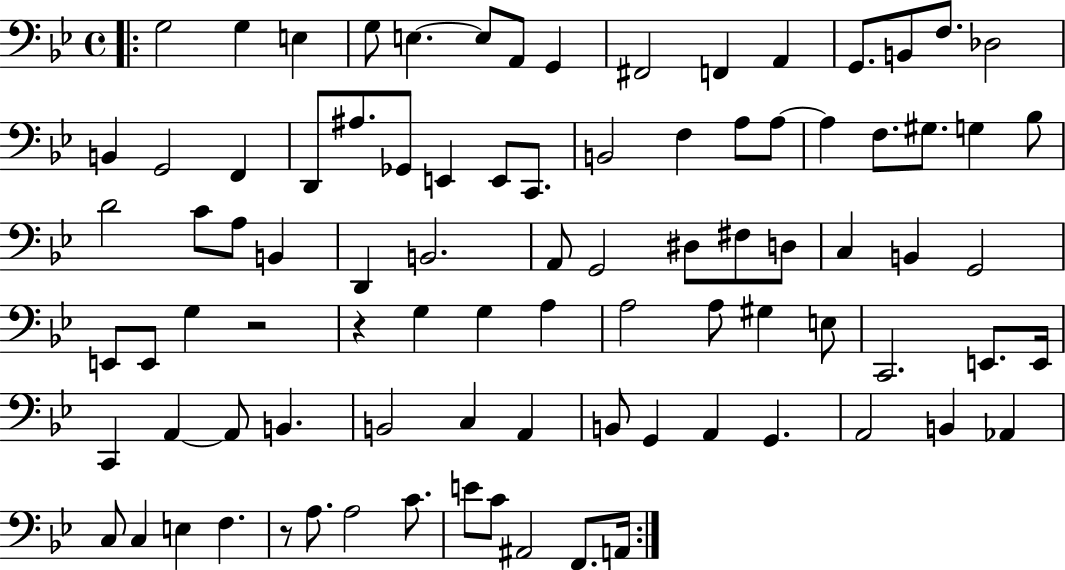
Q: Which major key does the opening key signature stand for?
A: Bb major